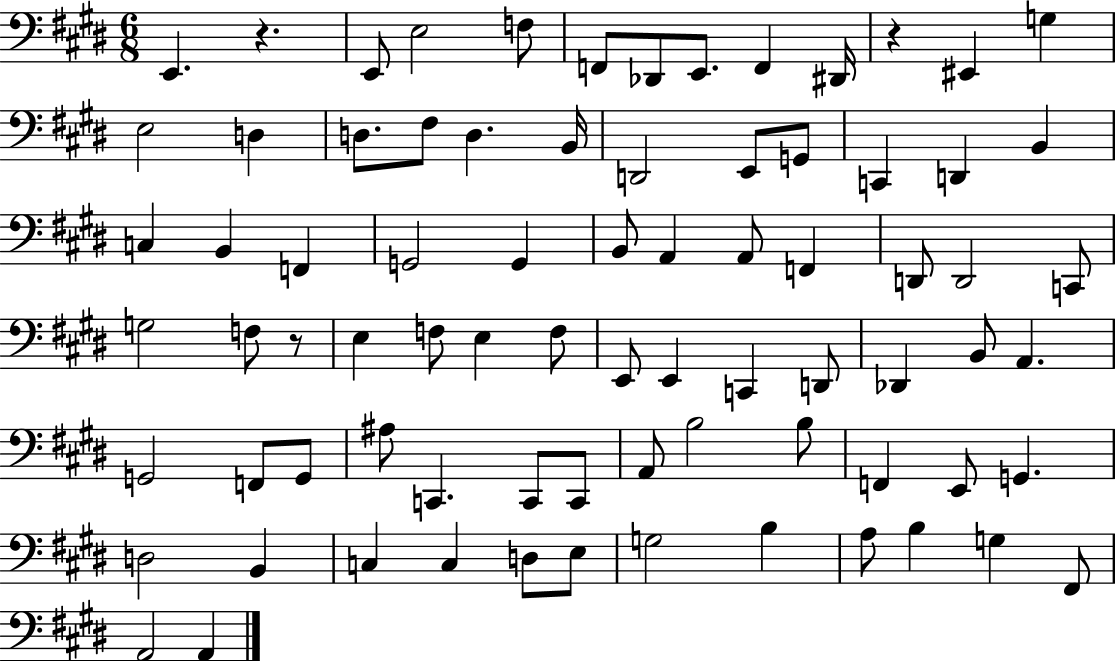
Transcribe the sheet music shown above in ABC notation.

X:1
T:
M:6/8
L:1/8
K:E clef=bass
E,,3 z3 | E,, E,4 =F, | =F,, _D,, E,,3/2 =F,,2 ^D,,/2 | z2 ^E,,2 =G,2 |
E,4 =D,2 | =D,3/2 F, =D,3 B,,/2 | =D,,4 E,, =G,, | =C,,2 =D,,2 B,,2 |
=C,2 B,,2 =F,,2 | =G,,4 =G,,2 | B,, A,,2 A,, =F,,2 | =D,, =D,,4 =C,, |
=G,4 =F, z | E,2 =F, E,2 =F, | E,, E,,2 =C,,2 =D,, | _D,,2 B,, A,,3 |
=G,,4 =F,, =G,, | ^A, =C,,3 =C,, =C,, | A,, B,4 B, | =F,,2 E,, =G,,3 |
=D,4 B,,2 | =C,2 =C,2 =D, E, | =G,4 B,2 | A, B,2 =G,2 F,, |
A,,4 A,,2 |]